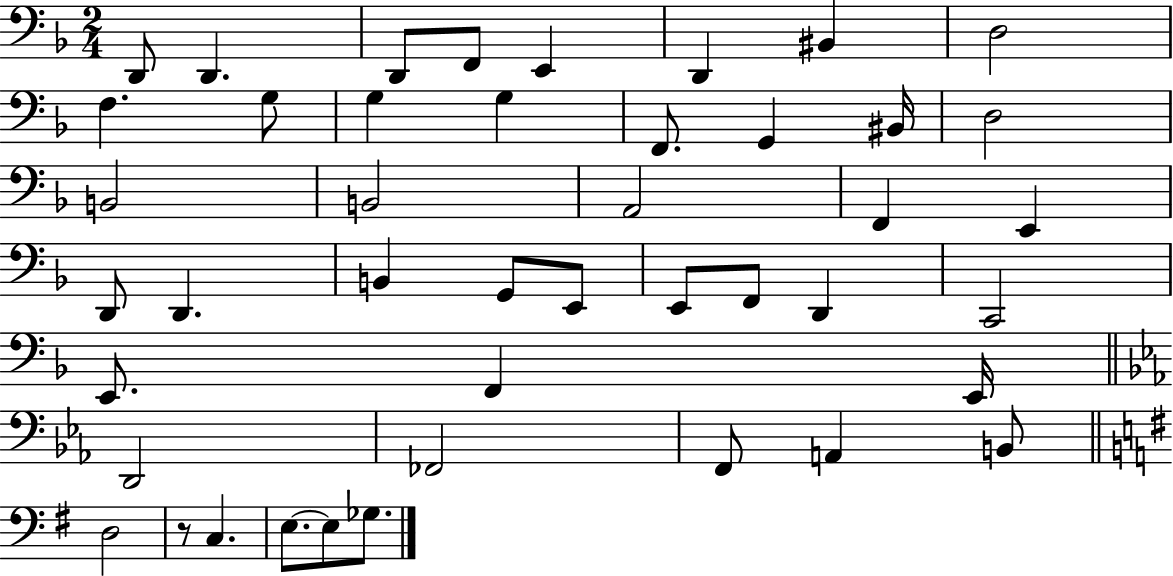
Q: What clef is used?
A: bass